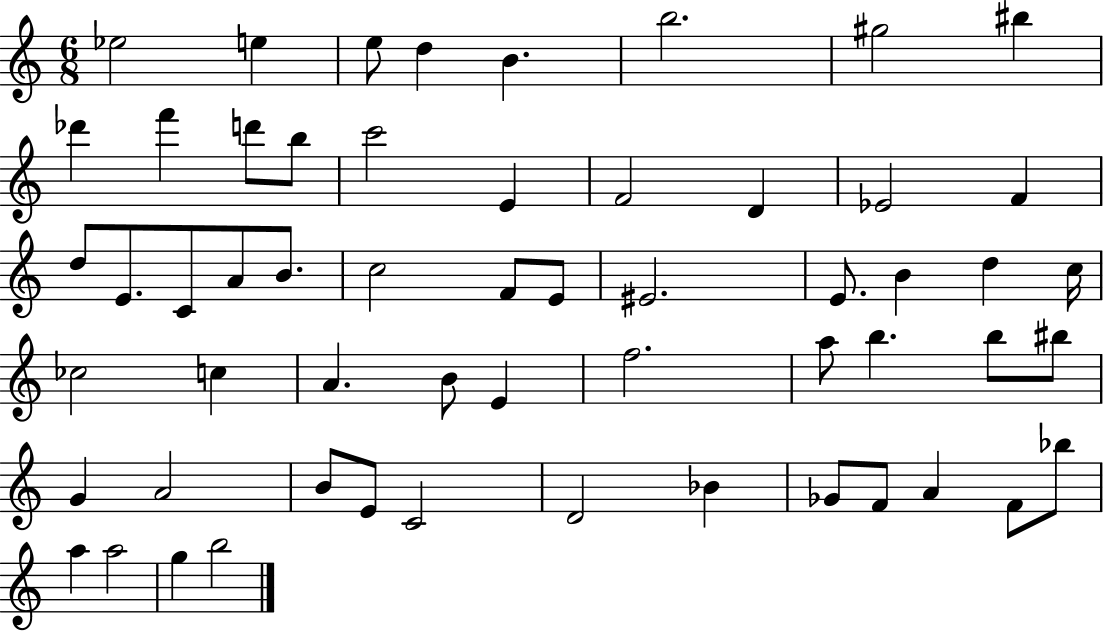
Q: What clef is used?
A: treble